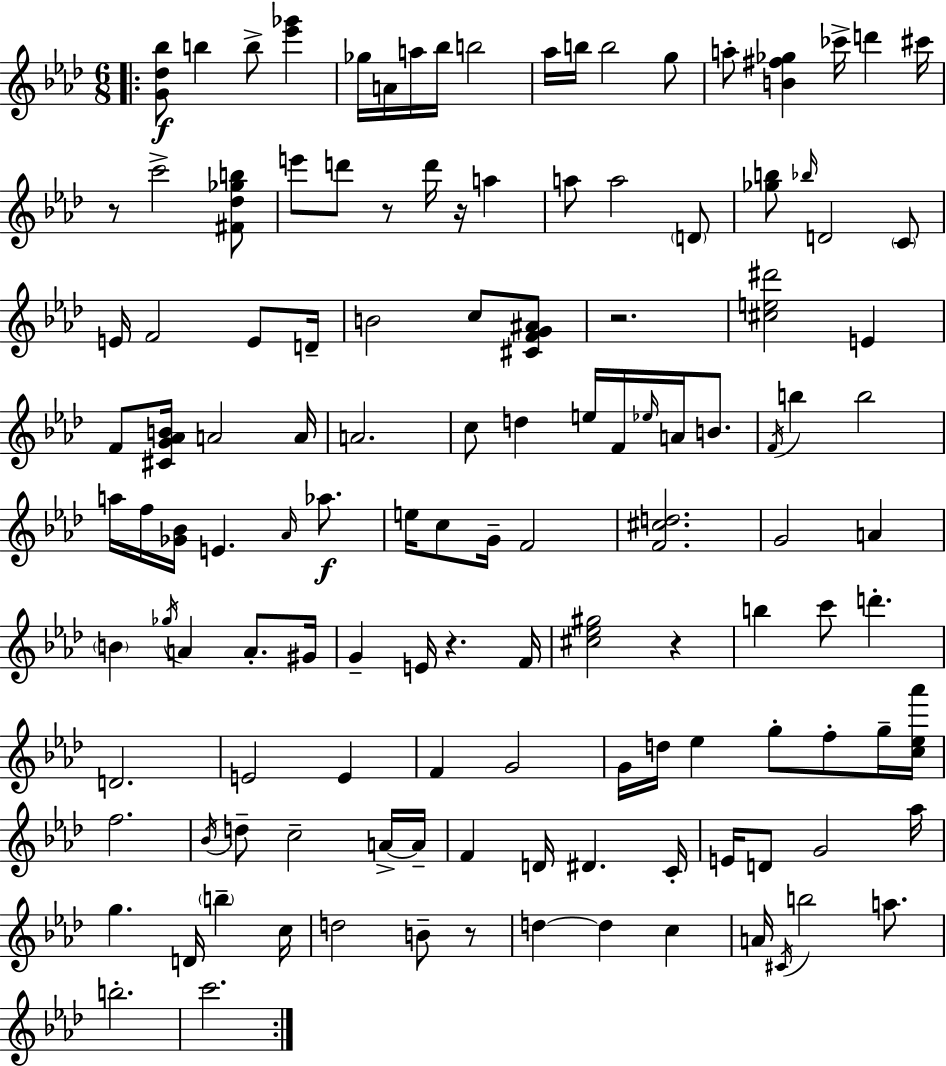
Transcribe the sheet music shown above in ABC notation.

X:1
T:
M:6/8
L:1/8
K:Ab
|: !f![Gdb] =b2 !accent!=b [e'_g']2 | _g/2 =A/2 =a/2 b/2 =b4 | a/2 =b/2 =b4 g | .=a [=B^f_g]2 !accent!_c'/2 =d'2 ^c'/2 |
z !accent!c'4 [^Fd_g=b] | =e' =d' z =d'/2 z/2 =a2 | =a =a4 =D | [_g=b] {_b/2} =D4 C |
=E/2 F4 =E !tenuto!=D/2 | =B4 c [^CFG^A] | z6 | [^c=e^d']4 =E2 |
F [^CGA=B]/2 =A4 =A/2 | =A6 | c =d2 =e/2 F/2 {_e/2} =A/2 =B3/2 | {/F/2} =b2 =b4 |
=a/2 f/2 [_GB]/2 =E3 {_A/2} !f!_a3/2 | =e/2 c !tenuto!G/2 F4 | [F^c=d]6 | G4 =A2 |
=B2 {/_g/2} =A2 .=A3/2 ^G/2 | !tenuto!G2 =E/2 z3 F/2 | [^ce^g]4 z2 | =b2 c' .=d'3 |
=D6 | =E4 =E2 | F2 G4 | G/2 =d/2 e2 .g .f !tenuto!g/2 [cea']/2 |
f6 | {/B/2} !tenuto!=d !tenuto!c4 !accent!=A/2- !tenuto!=A/2 | F2 =D/2 ^D3 .C/2 | =E/2 =D G4 a/2 |
g3 =D/2 !tenuto!=b2 c/2 | =d4 !tenuto!=B z | =d2- =d2 c2 | =A/2 {/^C/2} =b4 =a3/2 |
.=b6 | c'6 :|